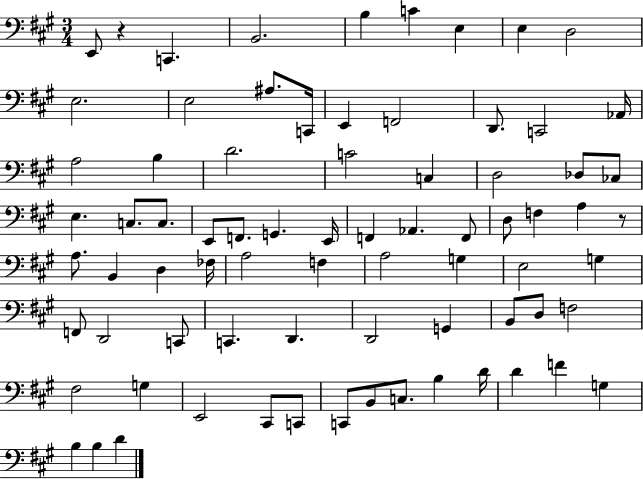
E2/e R/q C2/q. B2/h. B3/q C4/q E3/q E3/q D3/h E3/h. E3/h A#3/e. C2/s E2/q F2/h D2/e. C2/h Ab2/s A3/h B3/q D4/h. C4/h C3/q D3/h Db3/e Cb3/e E3/q. C3/e. C3/e. E2/e F2/e. G2/q. E2/s F2/q Ab2/q. F2/e D3/e F3/q A3/q R/e A3/e. B2/q D3/q Fb3/s A3/h F3/q A3/h G3/q E3/h G3/q F2/e D2/h C2/e C2/q. D2/q. D2/h G2/q B2/e D3/e F3/h F#3/h G3/q E2/h C#2/e C2/e C2/e B2/e C3/e. B3/q D4/s D4/q F4/q G3/q B3/q B3/q D4/q